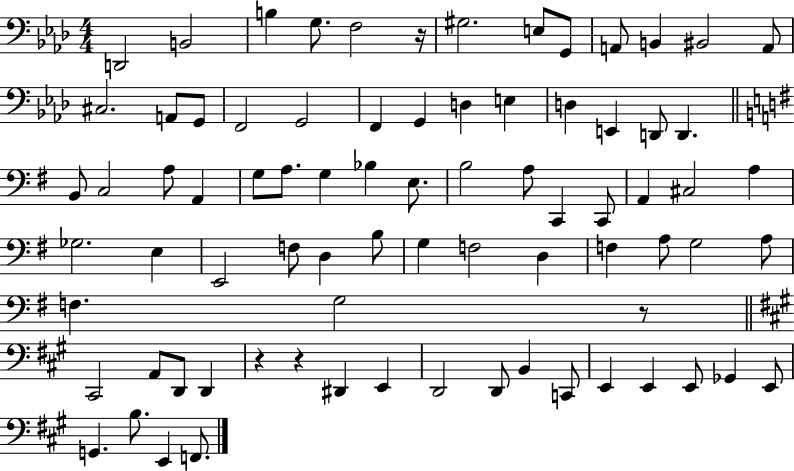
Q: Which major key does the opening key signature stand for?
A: Ab major